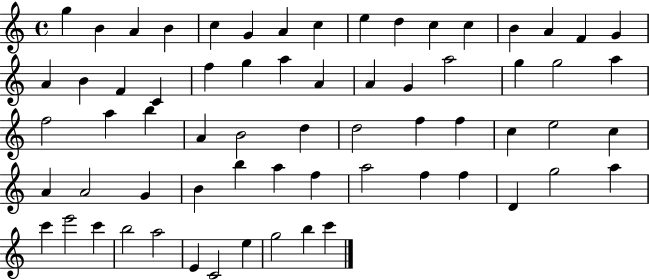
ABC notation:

X:1
T:
M:C
L:1/8
K:C
g2 B2 A2 B2 | c2 G2 A2 c2 | e2 d2 c2 c2 | B2 A2 F2 G2 |
A2 B2 F2 C2 | f2 g2 a2 A2 | A2 G2 a4 | g2 g4 a2 |
f4 a2 b2 | A2 B4 d2 | d4 f2 f2 | c2 e4 c2 |
A2 A4 G2 | B2 b2 a2 f2 | a4 f2 f2 | D2 g4 a2 |
c'2 e'4 c'2 | b4 a4 | E2 C4 e2 | g4 b2 c'2 |]